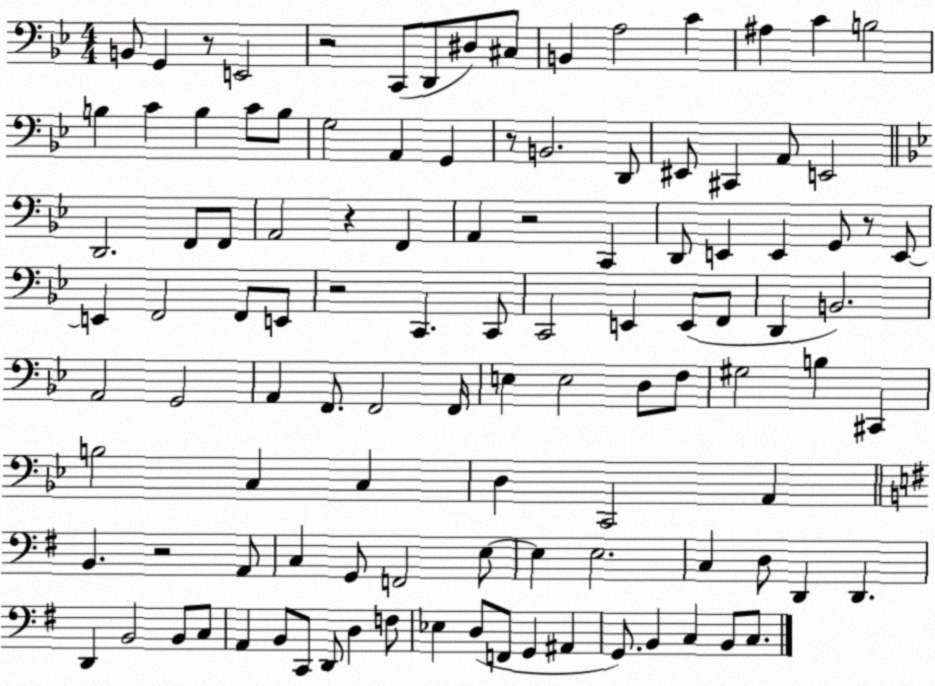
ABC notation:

X:1
T:
M:4/4
L:1/8
K:Bb clef=bass
=B,, G,,2 z =E,,4 | z4 (C,, D,, ^D,) ^C, | =B,,2 A,4 C2 | ^A,2 C2 =B,4 |
=B,2 C2 =B,2 C =B, | G,4 A,,2 G,,2 | z =B,,6 D,, | ^E,, ^C,,2 A,, =E,,4 ||
K:Bb clef=bass
D,,6 F,, F,, | A,,4 z2 F,,2 | A,,2 z4 C,,2 | D,, =E,,2 =E,,2 G,, z =E,,- |
=E,,2 F,,4 F,, =E,, | z4 C,,3 C,, | C,,4 =E,,2 (=E,, F,, | D,,2 =B,,6) |
A,,4 G,,4 | A,,2 F,,3/2 F,,4 F,,/2 | =E,2 =E,4 D, F, | ^G,4 =B,2 ^C,,2 |
=B,4 C,2 C,2 | D,2 C,,4 A,,2 ||
K:G clef=bass
B,,3 z4 A,, | C,2 G,, =F,,4 E,- | E,2 E,6 | C,2 D, D,,2 D,,3 |
D,,2 B,,4 B,, C, | A,,2 B,, C,, D,, D,2 =F, | _E,2 (D, =F,, G,,2 ^A,,2 | G,,3/2) B,,2 C,2 B,, C,3/2 |]